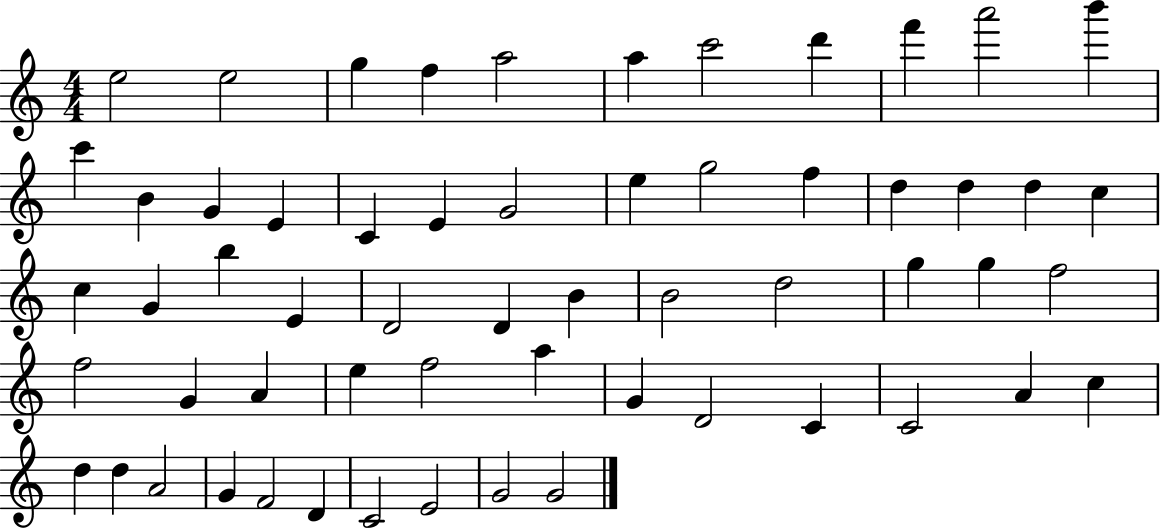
{
  \clef treble
  \numericTimeSignature
  \time 4/4
  \key c \major
  e''2 e''2 | g''4 f''4 a''2 | a''4 c'''2 d'''4 | f'''4 a'''2 b'''4 | \break c'''4 b'4 g'4 e'4 | c'4 e'4 g'2 | e''4 g''2 f''4 | d''4 d''4 d''4 c''4 | \break c''4 g'4 b''4 e'4 | d'2 d'4 b'4 | b'2 d''2 | g''4 g''4 f''2 | \break f''2 g'4 a'4 | e''4 f''2 a''4 | g'4 d'2 c'4 | c'2 a'4 c''4 | \break d''4 d''4 a'2 | g'4 f'2 d'4 | c'2 e'2 | g'2 g'2 | \break \bar "|."
}